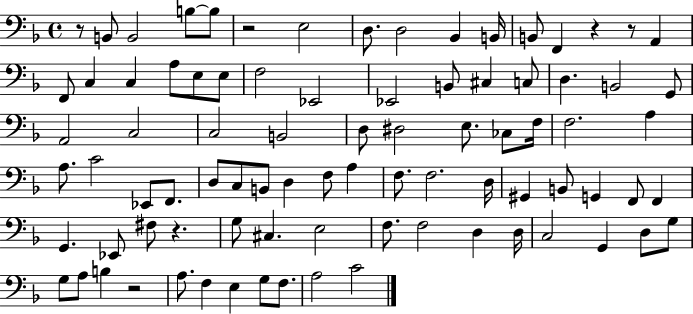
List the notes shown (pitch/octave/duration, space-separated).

R/e B2/e B2/h B3/e B3/e R/h E3/h D3/e. D3/h Bb2/q B2/s B2/e F2/q R/q R/e A2/q F2/e C3/q C3/q A3/e E3/e E3/e F3/h Eb2/h Eb2/h B2/e C#3/q C3/e D3/q. B2/h G2/e A2/h C3/h C3/h B2/h D3/e D#3/h E3/e. Cb3/e F3/s F3/h. A3/q A3/e. C4/h Eb2/e F2/e. D3/e C3/e B2/e D3/q F3/e A3/q F3/e. F3/h. D3/s G#2/q B2/e G2/q F2/e F2/q G2/q. Eb2/e F#3/e R/q. G3/e C#3/q. E3/h F3/e. F3/h D3/q D3/s C3/h G2/q D3/e G3/e G3/e A3/e B3/q R/h A3/e. F3/q E3/q G3/e F3/e. A3/h C4/h